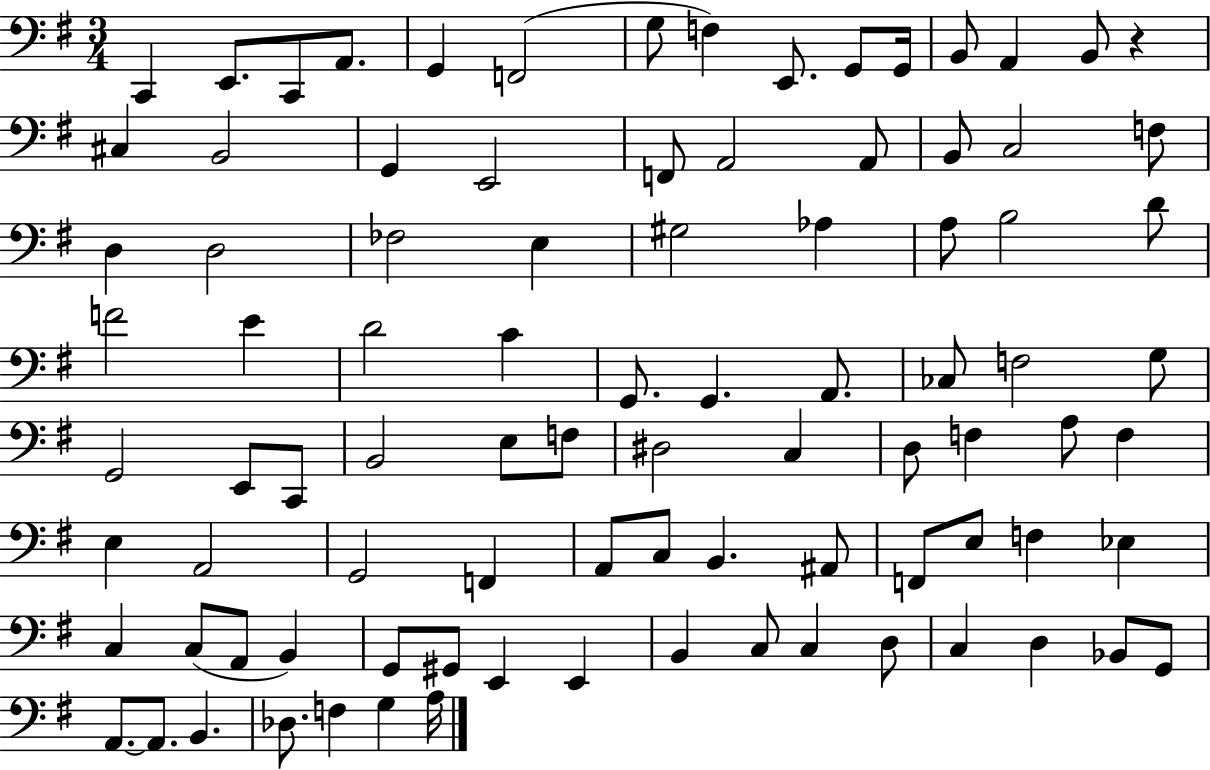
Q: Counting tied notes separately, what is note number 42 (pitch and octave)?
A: F3